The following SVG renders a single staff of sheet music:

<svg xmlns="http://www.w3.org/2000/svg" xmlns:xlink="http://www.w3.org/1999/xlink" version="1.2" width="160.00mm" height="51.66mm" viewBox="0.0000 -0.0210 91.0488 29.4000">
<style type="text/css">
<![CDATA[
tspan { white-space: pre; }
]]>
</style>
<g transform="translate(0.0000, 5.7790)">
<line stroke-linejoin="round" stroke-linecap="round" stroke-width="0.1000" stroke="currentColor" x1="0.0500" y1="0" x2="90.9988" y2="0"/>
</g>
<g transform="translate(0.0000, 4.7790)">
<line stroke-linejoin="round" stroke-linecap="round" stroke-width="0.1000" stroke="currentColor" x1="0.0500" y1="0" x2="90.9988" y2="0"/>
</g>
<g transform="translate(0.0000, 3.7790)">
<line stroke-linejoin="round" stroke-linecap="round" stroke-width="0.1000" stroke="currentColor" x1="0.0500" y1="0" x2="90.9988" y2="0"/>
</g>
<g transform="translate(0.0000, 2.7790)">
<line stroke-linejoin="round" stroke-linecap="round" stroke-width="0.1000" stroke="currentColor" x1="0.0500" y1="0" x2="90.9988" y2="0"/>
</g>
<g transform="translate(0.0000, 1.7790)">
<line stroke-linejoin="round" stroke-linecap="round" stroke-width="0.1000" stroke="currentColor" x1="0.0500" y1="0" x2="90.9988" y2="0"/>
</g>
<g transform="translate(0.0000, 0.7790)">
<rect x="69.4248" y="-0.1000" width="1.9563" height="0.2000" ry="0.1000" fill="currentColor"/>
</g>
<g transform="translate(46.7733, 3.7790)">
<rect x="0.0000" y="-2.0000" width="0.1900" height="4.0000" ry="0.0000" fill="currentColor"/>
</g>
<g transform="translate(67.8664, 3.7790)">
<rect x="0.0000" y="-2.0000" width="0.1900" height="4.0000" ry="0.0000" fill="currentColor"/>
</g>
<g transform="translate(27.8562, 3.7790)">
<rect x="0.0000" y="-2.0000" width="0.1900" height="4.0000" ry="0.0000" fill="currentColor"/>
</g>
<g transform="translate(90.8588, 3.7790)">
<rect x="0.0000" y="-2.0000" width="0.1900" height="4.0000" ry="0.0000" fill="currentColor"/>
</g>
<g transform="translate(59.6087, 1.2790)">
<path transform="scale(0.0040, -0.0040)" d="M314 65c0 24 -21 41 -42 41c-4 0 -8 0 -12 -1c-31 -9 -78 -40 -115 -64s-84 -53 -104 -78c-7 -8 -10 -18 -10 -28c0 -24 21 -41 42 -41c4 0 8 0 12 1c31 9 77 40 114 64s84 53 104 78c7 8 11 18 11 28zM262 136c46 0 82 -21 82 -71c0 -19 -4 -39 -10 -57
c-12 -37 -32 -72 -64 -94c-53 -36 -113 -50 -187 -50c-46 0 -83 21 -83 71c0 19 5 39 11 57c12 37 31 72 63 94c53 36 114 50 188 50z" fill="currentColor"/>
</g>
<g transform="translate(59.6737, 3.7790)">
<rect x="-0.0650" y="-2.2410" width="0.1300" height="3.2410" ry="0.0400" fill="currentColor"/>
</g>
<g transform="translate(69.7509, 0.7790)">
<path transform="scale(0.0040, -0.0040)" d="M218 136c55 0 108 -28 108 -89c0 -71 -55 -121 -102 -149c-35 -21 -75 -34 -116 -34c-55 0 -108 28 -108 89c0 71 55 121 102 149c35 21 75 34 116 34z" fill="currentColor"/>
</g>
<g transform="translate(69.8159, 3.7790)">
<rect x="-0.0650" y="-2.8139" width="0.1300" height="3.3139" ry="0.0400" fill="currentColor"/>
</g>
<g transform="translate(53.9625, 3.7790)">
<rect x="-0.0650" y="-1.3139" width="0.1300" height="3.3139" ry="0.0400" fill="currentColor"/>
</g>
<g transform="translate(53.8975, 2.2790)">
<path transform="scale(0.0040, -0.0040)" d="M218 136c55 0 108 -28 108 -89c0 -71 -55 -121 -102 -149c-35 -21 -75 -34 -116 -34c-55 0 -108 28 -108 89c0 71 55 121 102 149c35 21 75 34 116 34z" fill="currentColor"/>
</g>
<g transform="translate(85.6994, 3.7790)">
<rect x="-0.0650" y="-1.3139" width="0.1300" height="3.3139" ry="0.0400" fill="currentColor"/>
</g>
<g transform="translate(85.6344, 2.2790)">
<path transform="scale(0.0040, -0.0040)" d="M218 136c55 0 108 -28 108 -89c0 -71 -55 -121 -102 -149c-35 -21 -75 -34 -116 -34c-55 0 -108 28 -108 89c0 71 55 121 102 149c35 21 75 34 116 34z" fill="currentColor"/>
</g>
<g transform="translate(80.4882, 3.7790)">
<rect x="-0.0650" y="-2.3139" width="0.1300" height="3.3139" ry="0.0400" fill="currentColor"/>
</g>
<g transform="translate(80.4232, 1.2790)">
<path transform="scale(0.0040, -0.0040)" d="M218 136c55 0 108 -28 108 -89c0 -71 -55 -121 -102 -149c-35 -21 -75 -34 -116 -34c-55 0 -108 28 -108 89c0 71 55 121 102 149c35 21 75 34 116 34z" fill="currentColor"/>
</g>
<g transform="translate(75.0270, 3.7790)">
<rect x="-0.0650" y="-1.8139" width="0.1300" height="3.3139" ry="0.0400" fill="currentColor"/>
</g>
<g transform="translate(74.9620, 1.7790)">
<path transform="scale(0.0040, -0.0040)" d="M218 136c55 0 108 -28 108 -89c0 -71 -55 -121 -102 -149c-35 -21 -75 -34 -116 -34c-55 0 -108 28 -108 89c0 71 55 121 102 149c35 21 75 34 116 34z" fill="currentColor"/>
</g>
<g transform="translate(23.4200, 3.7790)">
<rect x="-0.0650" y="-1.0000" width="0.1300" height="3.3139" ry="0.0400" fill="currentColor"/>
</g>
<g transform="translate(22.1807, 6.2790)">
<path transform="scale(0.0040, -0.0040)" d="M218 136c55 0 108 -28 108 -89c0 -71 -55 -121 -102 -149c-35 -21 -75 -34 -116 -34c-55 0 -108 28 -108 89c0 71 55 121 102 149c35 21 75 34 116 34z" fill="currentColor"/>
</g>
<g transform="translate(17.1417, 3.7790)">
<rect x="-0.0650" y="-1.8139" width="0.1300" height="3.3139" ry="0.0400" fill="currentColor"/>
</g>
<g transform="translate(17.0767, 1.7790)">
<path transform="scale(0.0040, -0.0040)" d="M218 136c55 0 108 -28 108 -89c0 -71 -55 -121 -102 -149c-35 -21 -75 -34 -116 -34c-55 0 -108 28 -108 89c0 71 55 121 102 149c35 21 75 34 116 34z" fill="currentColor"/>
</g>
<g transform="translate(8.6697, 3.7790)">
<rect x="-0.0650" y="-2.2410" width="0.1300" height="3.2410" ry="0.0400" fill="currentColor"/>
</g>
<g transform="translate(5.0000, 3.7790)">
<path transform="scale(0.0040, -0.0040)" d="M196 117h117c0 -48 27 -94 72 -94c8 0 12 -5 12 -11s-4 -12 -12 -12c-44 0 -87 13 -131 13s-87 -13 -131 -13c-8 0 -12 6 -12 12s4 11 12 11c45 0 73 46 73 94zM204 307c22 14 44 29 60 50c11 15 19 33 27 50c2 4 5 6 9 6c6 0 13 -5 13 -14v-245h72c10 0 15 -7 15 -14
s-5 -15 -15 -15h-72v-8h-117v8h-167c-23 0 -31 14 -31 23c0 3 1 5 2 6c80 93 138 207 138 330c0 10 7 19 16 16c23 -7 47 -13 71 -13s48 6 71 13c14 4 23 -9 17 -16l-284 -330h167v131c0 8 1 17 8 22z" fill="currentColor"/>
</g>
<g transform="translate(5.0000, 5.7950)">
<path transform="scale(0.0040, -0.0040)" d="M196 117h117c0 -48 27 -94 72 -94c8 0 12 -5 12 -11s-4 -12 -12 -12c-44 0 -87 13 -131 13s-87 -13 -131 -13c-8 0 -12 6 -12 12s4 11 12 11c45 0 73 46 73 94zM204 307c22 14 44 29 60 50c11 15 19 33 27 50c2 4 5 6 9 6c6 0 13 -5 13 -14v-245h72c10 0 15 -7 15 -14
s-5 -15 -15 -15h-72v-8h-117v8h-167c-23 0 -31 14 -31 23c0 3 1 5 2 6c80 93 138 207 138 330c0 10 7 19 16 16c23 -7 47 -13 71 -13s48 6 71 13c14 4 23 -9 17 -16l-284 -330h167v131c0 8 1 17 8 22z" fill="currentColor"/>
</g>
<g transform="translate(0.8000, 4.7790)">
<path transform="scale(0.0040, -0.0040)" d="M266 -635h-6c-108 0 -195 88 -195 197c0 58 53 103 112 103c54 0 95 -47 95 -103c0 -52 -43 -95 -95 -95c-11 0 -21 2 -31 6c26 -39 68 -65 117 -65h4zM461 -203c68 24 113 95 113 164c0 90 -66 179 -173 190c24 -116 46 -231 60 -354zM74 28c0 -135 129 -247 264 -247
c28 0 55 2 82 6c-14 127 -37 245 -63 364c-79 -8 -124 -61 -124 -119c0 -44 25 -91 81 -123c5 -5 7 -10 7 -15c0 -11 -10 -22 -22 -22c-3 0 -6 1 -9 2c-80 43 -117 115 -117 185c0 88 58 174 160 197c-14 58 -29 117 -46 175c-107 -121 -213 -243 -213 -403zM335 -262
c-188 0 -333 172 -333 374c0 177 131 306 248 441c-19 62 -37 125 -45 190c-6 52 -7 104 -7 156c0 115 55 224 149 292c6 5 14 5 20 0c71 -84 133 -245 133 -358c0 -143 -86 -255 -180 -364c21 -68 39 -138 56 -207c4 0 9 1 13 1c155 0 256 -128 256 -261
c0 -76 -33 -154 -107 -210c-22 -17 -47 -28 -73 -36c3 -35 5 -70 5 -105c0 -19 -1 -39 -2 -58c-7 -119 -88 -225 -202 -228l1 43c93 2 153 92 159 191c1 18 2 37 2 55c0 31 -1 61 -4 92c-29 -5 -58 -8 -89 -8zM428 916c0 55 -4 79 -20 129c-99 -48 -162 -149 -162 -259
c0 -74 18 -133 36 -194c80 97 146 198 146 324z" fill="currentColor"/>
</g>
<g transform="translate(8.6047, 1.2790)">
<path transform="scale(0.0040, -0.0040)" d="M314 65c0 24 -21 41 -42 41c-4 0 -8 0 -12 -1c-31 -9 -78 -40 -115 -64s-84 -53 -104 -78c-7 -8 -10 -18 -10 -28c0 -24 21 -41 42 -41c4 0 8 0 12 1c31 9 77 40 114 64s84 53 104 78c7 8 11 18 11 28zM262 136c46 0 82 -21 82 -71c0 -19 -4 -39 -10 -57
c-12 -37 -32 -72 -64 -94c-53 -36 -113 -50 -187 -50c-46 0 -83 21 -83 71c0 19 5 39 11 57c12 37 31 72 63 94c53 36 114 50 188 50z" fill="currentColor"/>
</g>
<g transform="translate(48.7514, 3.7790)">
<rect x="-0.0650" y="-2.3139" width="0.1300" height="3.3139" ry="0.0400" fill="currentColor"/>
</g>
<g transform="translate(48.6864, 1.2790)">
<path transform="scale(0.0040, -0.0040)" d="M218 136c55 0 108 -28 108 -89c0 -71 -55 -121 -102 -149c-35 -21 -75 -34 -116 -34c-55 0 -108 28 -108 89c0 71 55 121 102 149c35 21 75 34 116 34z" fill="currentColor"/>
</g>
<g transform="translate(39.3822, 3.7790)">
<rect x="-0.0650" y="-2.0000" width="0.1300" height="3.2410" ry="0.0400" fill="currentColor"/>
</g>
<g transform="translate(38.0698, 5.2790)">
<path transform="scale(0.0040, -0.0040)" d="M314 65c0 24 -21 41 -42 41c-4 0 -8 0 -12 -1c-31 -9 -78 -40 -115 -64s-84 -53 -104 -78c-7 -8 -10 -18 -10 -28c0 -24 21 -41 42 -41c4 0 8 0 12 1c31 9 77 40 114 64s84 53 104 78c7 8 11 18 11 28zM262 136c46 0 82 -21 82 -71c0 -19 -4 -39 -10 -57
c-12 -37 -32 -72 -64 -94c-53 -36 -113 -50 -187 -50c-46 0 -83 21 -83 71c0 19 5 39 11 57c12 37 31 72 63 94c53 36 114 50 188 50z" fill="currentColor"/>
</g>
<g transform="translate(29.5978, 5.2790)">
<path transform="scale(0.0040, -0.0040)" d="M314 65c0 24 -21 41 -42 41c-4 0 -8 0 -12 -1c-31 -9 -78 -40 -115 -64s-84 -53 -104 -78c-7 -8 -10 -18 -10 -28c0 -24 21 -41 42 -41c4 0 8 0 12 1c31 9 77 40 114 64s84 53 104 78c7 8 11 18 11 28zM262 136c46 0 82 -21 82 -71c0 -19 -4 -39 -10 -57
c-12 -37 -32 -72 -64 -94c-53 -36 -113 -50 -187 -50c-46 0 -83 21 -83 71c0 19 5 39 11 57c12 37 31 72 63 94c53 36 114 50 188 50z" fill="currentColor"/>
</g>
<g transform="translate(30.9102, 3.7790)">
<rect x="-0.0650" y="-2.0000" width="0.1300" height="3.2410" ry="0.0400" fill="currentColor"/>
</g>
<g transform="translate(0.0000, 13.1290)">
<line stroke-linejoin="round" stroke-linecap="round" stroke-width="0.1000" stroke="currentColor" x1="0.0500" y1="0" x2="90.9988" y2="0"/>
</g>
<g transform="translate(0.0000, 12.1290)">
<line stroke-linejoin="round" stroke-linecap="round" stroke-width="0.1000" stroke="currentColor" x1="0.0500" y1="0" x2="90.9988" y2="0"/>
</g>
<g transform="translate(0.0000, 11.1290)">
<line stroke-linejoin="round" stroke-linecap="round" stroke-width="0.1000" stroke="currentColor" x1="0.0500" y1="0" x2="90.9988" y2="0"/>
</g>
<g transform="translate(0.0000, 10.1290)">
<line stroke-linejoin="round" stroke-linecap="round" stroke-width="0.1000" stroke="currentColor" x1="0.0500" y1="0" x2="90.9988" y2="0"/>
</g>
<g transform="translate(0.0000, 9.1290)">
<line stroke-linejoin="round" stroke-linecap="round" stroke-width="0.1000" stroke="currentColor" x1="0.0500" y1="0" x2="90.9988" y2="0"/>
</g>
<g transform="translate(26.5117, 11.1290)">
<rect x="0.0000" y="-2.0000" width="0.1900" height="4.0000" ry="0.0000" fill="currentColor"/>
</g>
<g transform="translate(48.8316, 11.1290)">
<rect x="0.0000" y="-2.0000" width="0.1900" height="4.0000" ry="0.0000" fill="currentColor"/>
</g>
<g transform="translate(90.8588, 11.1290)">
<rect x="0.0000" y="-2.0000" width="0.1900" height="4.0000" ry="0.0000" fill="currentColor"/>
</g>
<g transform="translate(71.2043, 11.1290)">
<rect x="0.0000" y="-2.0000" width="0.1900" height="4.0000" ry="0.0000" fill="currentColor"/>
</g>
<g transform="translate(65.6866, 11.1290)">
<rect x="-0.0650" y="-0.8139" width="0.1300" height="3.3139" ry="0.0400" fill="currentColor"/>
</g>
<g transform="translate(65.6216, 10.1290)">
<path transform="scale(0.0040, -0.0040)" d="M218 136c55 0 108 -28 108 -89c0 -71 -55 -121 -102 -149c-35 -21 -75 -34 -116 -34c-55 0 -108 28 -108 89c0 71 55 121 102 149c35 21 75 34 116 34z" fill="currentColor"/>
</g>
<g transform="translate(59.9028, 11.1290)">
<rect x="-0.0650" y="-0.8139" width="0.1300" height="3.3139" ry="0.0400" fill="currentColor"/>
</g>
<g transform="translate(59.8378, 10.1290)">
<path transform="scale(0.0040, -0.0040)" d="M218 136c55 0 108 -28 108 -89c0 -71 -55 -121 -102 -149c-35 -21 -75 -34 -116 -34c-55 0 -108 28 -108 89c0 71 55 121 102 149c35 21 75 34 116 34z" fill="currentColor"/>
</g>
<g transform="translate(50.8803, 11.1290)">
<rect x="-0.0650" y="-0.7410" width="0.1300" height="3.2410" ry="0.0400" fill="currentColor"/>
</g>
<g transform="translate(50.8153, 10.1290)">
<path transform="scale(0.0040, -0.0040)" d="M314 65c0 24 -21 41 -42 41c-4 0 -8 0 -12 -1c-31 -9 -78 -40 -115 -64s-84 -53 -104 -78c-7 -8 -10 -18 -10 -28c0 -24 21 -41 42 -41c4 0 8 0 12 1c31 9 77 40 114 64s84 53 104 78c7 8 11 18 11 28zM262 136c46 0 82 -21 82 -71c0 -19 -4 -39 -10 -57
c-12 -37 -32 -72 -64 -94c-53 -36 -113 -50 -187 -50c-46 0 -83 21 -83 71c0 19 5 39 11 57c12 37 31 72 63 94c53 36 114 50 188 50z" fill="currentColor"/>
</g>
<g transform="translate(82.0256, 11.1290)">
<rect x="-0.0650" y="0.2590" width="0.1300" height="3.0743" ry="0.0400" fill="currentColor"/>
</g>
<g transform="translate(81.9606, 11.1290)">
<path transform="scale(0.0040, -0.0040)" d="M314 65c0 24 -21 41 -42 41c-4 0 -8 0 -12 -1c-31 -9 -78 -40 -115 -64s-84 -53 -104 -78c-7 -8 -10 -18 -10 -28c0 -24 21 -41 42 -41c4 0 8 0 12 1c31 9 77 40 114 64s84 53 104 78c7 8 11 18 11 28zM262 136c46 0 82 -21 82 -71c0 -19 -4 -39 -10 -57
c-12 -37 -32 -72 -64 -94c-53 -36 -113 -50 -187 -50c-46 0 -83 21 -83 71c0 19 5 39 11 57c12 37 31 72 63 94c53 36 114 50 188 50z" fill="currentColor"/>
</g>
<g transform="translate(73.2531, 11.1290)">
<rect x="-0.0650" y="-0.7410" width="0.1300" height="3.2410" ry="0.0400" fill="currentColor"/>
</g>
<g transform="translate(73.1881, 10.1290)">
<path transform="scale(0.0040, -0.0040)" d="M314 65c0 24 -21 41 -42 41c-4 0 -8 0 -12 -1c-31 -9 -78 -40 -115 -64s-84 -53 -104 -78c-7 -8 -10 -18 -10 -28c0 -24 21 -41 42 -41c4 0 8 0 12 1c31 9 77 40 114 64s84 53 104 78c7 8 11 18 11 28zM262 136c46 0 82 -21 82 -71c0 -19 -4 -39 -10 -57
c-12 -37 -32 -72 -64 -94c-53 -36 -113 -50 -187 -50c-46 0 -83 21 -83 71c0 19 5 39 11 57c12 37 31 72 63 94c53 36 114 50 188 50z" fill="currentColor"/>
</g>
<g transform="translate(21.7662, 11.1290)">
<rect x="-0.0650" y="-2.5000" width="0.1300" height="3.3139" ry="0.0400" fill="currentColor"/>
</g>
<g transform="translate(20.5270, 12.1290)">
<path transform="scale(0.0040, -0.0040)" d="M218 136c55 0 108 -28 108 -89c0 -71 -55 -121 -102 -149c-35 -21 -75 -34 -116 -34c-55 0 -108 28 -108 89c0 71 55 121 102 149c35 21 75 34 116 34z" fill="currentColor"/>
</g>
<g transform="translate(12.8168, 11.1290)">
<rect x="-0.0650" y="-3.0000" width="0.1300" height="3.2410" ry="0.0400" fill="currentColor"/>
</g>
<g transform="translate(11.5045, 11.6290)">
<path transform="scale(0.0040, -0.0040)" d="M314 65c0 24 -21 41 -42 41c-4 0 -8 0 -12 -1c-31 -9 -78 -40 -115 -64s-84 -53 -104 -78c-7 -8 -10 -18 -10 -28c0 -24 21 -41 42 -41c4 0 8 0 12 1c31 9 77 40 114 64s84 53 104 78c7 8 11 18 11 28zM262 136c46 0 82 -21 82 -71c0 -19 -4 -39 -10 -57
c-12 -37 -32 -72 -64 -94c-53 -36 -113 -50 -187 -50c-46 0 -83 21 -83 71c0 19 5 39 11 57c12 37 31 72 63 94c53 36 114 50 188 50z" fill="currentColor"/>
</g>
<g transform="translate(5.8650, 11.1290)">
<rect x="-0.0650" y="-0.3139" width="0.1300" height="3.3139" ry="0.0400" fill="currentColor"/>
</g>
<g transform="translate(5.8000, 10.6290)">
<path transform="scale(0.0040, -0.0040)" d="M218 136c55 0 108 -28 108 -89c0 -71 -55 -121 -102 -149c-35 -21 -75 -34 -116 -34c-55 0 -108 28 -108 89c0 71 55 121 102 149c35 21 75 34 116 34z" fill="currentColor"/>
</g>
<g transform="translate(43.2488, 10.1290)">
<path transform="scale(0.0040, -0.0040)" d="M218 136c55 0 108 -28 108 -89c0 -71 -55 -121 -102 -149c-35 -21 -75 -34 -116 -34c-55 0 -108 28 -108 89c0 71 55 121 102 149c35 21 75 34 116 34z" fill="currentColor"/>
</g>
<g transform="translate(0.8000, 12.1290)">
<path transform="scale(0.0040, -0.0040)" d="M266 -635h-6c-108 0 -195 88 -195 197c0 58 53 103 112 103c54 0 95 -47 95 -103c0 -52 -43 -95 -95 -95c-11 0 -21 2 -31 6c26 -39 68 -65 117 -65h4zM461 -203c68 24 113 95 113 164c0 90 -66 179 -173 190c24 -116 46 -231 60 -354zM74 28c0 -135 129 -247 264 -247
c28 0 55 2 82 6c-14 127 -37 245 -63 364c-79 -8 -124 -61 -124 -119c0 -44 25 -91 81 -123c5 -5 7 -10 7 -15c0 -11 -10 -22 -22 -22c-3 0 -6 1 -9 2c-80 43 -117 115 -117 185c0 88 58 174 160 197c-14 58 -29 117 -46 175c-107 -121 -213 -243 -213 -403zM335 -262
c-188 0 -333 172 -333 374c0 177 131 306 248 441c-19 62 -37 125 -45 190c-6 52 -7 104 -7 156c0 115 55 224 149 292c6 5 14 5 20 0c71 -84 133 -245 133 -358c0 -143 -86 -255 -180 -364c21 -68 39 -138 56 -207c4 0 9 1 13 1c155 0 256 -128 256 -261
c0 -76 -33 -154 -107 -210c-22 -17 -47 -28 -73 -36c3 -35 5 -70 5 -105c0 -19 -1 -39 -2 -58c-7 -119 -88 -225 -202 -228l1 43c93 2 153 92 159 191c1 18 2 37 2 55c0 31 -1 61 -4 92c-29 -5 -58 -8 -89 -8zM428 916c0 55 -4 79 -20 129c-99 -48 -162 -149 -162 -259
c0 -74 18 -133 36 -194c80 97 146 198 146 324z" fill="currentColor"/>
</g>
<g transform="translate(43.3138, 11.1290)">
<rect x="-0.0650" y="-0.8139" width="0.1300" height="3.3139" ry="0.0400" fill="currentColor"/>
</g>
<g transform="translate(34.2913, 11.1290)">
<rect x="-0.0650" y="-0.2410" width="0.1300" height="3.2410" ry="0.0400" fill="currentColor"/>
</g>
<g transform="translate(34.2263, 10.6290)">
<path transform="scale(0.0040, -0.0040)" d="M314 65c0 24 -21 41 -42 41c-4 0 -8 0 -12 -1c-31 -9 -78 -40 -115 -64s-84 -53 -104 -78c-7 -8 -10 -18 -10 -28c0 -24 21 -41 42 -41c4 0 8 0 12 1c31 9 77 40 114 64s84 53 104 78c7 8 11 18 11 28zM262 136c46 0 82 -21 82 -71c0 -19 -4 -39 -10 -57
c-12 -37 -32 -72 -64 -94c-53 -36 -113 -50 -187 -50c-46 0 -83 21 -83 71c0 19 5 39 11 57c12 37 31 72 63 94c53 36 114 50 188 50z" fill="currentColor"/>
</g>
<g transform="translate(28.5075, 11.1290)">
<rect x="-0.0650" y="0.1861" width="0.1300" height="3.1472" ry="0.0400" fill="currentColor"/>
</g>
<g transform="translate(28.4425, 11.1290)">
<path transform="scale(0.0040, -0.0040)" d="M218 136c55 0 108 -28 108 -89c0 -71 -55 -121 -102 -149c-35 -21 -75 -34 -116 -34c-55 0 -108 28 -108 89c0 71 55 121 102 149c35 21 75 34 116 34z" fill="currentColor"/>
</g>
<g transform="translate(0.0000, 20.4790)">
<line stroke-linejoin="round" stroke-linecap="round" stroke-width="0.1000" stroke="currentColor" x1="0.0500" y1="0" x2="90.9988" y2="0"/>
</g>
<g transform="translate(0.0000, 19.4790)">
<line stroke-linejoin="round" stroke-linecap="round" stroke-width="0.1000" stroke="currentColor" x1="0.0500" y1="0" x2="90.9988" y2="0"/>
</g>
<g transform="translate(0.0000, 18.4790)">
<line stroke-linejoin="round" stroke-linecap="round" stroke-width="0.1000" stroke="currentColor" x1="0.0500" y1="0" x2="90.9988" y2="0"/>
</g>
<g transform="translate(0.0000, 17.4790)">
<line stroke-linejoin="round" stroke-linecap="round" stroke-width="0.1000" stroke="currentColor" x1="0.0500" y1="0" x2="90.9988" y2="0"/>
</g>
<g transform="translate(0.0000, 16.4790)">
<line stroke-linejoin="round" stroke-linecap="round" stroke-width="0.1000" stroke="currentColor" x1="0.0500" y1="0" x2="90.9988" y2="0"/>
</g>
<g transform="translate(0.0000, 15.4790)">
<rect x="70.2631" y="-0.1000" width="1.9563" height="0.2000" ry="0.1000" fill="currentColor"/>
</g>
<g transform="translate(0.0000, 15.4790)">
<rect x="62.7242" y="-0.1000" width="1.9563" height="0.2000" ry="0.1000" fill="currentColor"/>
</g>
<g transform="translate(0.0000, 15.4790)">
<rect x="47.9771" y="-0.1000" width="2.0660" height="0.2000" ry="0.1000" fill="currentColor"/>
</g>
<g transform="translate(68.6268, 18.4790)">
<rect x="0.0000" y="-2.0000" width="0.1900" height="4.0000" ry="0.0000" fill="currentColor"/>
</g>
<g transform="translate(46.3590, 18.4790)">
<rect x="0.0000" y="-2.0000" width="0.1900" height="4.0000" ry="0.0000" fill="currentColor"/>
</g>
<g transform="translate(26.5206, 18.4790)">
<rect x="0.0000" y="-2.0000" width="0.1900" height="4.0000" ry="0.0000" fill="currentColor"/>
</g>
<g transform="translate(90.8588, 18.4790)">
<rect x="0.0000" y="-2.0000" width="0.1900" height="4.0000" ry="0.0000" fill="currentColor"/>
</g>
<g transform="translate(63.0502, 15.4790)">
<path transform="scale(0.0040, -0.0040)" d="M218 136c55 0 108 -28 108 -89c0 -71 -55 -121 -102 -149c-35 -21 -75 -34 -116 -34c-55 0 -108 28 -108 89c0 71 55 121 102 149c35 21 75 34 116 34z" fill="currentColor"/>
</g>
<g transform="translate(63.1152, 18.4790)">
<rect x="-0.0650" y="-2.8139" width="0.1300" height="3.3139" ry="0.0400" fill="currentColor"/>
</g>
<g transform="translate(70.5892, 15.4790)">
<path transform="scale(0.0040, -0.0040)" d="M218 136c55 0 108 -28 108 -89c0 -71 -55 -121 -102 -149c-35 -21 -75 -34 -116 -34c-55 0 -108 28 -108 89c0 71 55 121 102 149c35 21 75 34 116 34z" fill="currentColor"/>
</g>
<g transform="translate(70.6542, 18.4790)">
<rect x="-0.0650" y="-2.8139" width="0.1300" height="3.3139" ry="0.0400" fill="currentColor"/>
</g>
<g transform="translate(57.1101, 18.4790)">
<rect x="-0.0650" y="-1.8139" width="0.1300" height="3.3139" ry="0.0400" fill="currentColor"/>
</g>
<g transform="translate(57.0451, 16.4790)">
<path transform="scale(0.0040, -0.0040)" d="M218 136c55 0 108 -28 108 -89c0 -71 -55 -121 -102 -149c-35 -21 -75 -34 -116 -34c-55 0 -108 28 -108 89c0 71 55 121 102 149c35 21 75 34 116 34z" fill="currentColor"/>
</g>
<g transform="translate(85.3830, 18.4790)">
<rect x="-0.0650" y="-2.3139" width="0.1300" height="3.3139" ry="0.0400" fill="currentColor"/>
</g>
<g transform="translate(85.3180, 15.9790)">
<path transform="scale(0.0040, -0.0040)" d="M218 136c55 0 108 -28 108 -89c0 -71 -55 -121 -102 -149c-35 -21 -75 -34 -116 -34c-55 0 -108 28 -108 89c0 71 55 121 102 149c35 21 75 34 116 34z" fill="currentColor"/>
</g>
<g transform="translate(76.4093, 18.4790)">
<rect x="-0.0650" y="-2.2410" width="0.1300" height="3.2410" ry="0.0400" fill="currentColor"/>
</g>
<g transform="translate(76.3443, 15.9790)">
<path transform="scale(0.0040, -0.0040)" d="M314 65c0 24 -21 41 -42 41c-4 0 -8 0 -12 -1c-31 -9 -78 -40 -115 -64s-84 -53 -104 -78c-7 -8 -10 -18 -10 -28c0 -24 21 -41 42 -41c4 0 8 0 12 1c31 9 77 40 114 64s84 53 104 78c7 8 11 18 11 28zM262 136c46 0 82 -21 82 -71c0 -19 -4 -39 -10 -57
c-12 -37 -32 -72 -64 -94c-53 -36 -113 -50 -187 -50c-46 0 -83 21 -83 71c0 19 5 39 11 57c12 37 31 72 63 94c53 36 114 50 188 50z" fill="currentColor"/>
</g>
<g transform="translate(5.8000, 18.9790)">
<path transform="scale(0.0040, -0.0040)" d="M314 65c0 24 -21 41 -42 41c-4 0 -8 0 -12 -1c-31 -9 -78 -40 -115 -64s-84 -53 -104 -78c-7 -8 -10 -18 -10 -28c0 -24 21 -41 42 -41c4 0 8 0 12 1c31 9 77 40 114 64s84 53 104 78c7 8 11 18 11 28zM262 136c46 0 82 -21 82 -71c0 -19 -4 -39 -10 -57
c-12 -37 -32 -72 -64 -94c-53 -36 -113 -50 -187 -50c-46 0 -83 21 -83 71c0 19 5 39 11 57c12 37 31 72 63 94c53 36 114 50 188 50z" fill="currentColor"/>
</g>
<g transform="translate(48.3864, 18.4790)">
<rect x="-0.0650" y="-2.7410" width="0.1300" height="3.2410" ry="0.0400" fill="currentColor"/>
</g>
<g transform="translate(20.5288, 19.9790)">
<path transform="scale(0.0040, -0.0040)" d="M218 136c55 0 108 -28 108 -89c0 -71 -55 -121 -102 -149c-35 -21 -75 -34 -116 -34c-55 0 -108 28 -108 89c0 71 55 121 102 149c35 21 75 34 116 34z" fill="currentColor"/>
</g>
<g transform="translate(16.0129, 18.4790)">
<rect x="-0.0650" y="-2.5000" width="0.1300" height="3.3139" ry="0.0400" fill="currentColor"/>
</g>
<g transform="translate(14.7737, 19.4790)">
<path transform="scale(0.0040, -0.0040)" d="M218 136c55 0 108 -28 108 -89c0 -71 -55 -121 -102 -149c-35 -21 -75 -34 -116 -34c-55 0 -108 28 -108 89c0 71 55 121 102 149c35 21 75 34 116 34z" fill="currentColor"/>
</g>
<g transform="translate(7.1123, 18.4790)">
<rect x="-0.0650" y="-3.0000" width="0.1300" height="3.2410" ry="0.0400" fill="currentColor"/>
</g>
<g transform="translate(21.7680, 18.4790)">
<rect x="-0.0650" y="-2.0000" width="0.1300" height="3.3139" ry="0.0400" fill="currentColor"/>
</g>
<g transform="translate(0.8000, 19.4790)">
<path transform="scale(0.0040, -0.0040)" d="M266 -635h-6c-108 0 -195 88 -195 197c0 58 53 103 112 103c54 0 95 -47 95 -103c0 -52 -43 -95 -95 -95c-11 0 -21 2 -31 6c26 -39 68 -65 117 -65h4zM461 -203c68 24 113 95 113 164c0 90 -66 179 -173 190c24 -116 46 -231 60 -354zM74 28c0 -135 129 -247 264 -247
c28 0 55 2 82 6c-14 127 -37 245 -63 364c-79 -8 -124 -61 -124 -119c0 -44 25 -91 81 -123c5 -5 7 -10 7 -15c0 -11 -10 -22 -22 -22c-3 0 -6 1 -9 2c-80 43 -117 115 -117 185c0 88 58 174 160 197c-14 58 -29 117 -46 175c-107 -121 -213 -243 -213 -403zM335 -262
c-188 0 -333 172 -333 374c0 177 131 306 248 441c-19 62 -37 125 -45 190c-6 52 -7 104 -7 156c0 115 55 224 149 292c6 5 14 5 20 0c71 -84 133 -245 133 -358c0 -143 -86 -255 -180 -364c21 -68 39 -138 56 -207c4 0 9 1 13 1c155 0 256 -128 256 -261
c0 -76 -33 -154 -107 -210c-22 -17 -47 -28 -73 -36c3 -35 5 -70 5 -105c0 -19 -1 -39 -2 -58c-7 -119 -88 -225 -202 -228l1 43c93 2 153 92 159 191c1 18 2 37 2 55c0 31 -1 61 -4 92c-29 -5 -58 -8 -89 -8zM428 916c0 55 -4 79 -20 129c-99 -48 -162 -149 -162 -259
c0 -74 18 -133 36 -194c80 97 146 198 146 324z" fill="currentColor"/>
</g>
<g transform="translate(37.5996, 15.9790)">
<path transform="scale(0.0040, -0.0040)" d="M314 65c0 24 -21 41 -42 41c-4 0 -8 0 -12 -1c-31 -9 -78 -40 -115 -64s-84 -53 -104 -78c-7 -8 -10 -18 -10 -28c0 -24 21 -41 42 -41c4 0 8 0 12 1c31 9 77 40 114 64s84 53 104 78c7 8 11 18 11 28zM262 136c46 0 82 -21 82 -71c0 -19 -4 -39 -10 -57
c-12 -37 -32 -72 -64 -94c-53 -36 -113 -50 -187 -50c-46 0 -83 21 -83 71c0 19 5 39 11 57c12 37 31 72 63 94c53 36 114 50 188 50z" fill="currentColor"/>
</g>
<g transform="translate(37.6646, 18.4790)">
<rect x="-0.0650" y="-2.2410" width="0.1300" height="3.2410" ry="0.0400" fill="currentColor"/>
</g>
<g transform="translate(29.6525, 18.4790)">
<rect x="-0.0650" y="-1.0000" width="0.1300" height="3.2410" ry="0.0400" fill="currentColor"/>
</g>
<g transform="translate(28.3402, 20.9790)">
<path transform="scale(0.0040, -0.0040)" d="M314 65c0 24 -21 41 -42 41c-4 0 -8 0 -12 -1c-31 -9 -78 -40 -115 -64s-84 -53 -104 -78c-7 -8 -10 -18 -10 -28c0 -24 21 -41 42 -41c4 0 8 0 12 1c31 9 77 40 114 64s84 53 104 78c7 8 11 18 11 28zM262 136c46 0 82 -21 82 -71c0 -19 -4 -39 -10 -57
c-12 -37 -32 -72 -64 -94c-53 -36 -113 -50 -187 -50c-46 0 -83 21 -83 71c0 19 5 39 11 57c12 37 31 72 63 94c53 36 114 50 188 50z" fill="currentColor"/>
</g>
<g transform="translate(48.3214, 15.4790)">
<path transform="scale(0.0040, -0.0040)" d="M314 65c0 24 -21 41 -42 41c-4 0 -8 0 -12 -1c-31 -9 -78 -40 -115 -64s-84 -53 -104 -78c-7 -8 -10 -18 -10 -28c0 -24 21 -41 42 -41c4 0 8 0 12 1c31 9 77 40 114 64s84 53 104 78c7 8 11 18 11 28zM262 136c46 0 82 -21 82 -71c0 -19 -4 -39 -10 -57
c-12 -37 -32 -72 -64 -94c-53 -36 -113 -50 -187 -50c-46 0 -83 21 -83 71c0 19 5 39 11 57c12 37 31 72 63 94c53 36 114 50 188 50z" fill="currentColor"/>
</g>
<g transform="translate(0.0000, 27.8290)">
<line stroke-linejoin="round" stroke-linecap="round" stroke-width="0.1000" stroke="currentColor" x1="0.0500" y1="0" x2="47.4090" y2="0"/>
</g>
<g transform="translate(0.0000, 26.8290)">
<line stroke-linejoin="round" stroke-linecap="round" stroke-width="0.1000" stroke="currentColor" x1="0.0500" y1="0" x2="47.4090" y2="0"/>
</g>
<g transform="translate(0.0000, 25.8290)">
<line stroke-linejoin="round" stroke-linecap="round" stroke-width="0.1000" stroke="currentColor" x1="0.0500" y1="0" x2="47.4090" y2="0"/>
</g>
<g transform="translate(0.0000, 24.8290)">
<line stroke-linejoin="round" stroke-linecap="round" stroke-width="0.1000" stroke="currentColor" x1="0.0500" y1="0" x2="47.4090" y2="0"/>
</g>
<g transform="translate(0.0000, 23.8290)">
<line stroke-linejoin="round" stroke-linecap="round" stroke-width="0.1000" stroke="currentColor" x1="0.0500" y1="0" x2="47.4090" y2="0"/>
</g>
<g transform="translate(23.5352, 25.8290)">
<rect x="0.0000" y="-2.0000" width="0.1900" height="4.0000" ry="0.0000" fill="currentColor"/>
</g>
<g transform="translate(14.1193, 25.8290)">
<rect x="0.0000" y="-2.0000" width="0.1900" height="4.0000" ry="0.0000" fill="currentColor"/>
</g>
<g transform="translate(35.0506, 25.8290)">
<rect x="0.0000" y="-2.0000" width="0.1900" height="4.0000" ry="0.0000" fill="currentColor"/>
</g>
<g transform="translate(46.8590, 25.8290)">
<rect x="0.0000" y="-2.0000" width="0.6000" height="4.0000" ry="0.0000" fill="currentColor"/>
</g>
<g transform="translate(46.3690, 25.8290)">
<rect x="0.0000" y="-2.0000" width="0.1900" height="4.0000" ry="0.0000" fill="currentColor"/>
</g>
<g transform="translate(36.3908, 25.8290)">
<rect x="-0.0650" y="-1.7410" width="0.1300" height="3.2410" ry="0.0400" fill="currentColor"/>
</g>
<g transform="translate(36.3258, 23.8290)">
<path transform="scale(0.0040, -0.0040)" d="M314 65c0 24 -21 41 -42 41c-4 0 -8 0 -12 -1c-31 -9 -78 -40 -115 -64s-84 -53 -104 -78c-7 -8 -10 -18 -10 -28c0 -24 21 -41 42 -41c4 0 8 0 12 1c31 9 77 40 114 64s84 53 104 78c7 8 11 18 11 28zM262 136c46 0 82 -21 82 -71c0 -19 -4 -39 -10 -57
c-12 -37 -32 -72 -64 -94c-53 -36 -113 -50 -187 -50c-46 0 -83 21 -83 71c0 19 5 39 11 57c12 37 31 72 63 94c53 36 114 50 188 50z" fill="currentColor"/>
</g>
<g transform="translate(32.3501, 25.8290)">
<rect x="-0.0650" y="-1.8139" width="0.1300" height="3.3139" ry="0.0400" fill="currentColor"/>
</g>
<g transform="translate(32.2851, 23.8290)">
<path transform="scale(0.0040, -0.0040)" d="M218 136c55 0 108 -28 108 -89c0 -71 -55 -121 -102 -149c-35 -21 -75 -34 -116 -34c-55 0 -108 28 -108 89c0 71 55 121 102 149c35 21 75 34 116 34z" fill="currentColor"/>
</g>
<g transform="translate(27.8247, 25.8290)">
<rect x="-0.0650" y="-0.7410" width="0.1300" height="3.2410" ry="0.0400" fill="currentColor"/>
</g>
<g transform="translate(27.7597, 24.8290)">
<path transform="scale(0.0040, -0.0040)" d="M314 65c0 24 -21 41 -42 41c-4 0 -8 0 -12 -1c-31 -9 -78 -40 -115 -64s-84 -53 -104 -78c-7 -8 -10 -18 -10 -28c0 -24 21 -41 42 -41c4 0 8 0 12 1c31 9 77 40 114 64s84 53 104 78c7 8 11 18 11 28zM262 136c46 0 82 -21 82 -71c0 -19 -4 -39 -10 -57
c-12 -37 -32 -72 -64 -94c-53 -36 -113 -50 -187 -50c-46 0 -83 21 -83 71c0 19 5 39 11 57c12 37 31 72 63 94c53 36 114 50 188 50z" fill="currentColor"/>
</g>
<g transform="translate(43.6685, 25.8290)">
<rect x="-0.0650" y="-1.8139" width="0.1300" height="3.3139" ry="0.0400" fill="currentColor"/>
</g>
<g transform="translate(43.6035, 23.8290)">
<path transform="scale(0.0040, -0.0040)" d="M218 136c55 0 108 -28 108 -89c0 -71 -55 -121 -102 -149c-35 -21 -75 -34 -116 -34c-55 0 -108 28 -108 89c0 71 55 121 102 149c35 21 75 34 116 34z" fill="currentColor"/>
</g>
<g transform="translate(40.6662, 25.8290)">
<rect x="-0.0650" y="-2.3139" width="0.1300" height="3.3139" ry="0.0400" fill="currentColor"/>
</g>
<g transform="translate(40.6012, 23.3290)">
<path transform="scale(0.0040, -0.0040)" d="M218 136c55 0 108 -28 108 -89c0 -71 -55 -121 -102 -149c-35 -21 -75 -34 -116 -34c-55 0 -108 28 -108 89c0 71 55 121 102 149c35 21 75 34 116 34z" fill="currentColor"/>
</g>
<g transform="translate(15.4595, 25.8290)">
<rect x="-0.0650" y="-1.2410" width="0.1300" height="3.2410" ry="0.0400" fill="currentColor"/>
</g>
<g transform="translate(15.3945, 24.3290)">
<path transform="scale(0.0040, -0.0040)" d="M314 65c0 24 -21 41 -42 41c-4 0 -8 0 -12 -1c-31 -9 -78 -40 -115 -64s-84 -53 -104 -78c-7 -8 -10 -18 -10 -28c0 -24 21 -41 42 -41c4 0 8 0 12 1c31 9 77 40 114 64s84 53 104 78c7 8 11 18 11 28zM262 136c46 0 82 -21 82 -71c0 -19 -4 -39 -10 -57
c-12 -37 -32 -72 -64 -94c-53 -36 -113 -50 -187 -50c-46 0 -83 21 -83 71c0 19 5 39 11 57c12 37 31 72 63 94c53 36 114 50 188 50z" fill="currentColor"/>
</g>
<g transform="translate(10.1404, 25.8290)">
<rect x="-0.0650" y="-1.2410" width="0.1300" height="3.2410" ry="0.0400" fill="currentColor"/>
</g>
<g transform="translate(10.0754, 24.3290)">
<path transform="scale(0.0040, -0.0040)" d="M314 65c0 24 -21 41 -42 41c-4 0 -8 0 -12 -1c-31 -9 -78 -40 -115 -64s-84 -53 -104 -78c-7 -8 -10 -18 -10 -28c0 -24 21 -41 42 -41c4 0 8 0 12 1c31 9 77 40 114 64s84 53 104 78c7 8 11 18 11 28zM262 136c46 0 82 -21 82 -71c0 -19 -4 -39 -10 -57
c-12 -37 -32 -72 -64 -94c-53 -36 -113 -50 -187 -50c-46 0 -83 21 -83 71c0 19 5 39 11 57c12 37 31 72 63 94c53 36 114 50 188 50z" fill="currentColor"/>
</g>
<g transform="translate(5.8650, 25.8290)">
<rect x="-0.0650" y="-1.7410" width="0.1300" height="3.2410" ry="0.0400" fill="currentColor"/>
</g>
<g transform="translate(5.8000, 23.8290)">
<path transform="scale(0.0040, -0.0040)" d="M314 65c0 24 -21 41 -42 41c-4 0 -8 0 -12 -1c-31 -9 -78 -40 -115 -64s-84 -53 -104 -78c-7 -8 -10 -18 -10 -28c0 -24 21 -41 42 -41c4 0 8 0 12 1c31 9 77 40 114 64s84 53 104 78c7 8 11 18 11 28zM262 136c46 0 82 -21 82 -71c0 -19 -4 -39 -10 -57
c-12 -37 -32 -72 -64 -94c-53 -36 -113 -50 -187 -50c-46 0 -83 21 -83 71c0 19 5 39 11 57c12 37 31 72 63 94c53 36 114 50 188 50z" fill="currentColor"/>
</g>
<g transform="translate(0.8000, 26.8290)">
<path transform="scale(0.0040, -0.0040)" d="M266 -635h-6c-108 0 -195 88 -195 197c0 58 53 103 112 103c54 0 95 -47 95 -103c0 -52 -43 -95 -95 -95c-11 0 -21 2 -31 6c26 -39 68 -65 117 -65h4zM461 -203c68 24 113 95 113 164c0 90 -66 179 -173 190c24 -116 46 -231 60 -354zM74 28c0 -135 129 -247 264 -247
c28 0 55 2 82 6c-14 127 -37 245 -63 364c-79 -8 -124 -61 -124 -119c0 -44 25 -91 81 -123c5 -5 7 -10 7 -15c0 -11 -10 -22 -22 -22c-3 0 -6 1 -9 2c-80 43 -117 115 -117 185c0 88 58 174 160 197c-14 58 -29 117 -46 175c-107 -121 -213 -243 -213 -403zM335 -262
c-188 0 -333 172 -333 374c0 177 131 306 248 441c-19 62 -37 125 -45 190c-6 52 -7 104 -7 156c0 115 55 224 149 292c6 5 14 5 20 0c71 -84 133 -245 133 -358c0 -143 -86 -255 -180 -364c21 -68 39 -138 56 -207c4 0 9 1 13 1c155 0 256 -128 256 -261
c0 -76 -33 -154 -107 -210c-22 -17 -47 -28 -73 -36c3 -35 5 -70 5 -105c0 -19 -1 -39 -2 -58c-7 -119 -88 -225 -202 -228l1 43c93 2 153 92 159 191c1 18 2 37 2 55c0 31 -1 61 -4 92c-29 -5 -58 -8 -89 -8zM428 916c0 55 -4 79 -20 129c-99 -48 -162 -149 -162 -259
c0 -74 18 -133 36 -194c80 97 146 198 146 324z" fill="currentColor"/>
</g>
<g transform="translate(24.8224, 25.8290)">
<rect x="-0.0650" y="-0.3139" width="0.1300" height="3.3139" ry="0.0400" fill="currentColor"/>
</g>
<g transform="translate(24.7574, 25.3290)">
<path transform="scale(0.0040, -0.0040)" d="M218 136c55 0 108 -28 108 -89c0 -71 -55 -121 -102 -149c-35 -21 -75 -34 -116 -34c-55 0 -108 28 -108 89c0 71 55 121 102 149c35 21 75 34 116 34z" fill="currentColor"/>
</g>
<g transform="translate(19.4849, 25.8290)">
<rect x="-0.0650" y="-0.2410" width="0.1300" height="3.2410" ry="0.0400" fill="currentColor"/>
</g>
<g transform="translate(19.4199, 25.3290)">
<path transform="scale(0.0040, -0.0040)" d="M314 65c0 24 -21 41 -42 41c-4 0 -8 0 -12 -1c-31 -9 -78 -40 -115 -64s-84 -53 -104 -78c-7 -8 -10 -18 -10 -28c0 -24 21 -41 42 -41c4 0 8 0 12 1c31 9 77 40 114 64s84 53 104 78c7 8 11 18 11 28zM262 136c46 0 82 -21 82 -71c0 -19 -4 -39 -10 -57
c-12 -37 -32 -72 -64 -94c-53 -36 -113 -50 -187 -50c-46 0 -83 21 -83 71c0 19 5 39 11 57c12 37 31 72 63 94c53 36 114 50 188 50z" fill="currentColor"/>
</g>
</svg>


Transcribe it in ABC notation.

X:1
T:
M:4/4
L:1/8
K:C
g4 f2 D2 | F4 F4 | g2 e2 g4 | a2 f2 g2 e2 |
c2 A4 G2 | B2 c4 d2 | d4 d2 d2 | d4 B4 |
A4 G2 F2 | D4 g4 | a4 f2 a2 | a2 g4 g2 |
f4 e4 | e4 c4 | c2 d4 f2 | f4 g2 f2 |]